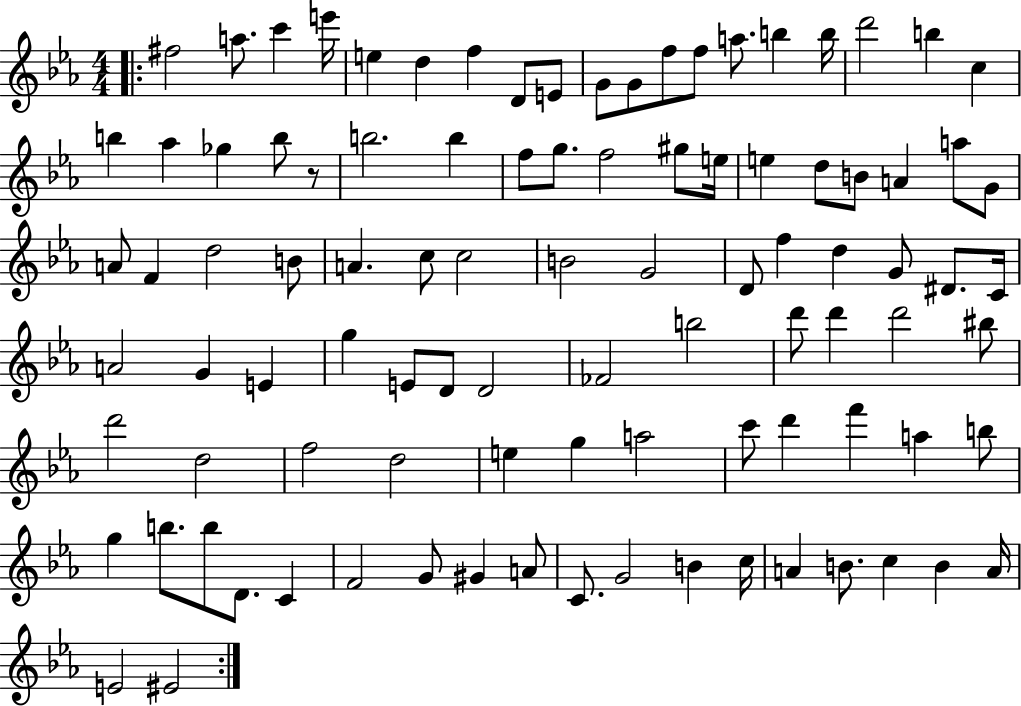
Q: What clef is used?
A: treble